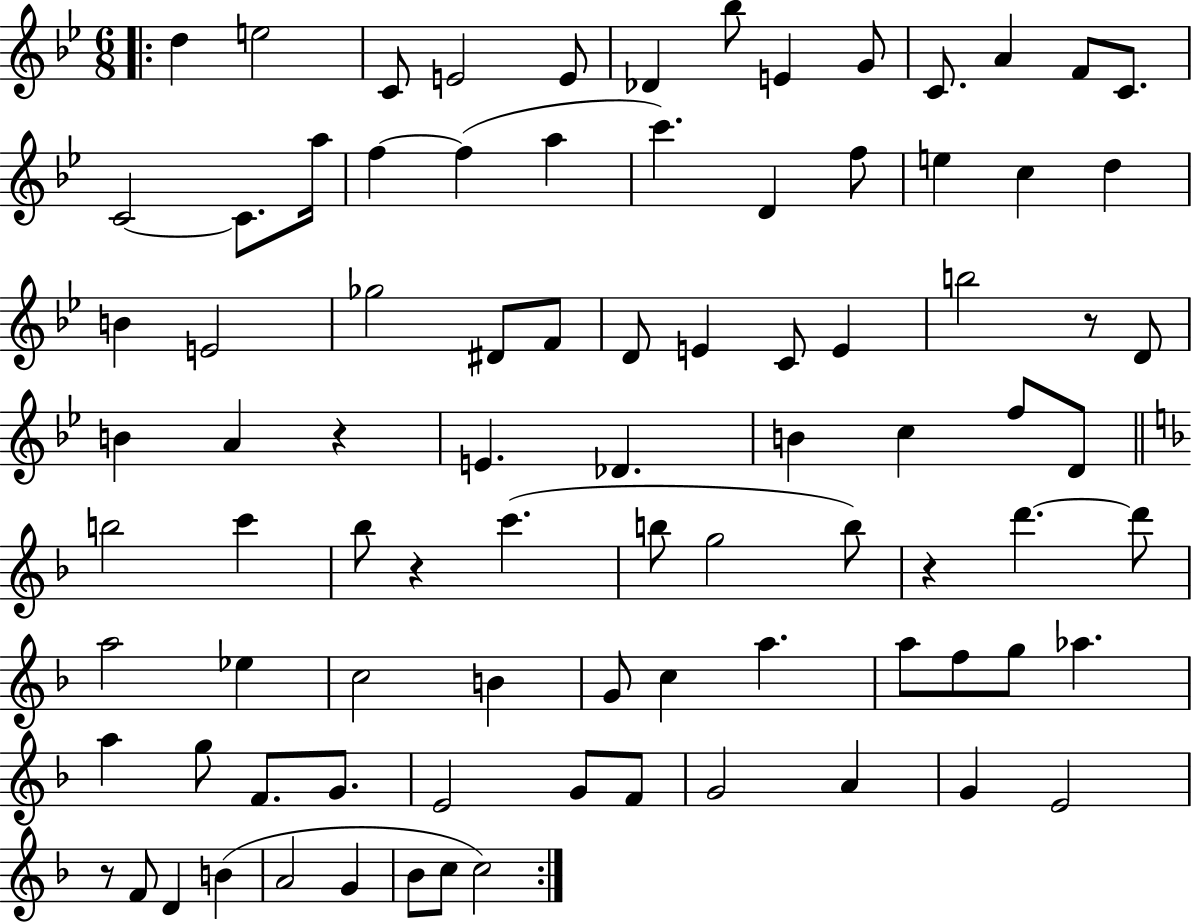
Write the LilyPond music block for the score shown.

{
  \clef treble
  \numericTimeSignature
  \time 6/8
  \key bes \major
  \repeat volta 2 { \bar ".|:" d''4 e''2 | c'8 e'2 e'8 | des'4 bes''8 e'4 g'8 | c'8. a'4 f'8 c'8. | \break c'2~ c'8. a''16 | f''4~ f''4( a''4 | c'''4.) d'4 f''8 | e''4 c''4 d''4 | \break b'4 e'2 | ges''2 dis'8 f'8 | d'8 e'4 c'8 e'4 | b''2 r8 d'8 | \break b'4 a'4 r4 | e'4. des'4. | b'4 c''4 f''8 d'8 | \bar "||" \break \key f \major b''2 c'''4 | bes''8 r4 c'''4.( | b''8 g''2 b''8) | r4 d'''4.~ d'''8 | \break a''2 ees''4 | c''2 b'4 | g'8 c''4 a''4. | a''8 f''8 g''8 aes''4. | \break a''4 g''8 f'8. g'8. | e'2 g'8 f'8 | g'2 a'4 | g'4 e'2 | \break r8 f'8 d'4 b'4( | a'2 g'4 | bes'8 c''8 c''2) | }
}